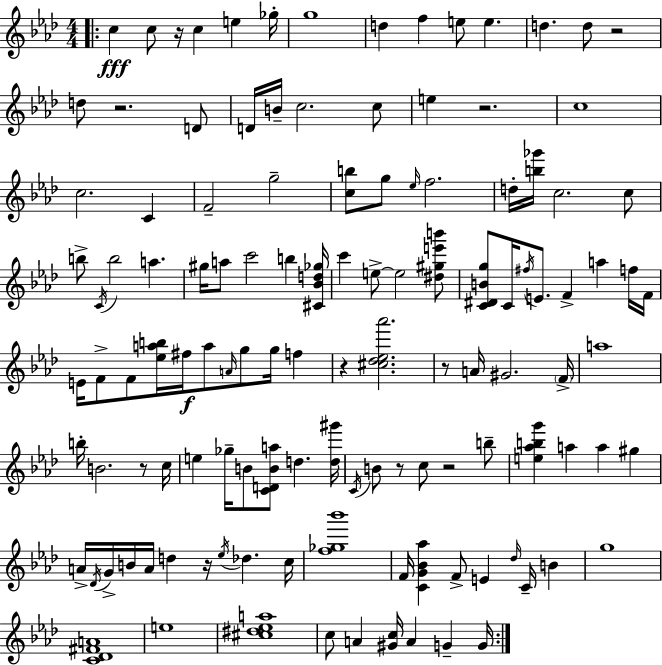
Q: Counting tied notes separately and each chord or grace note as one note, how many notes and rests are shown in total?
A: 122